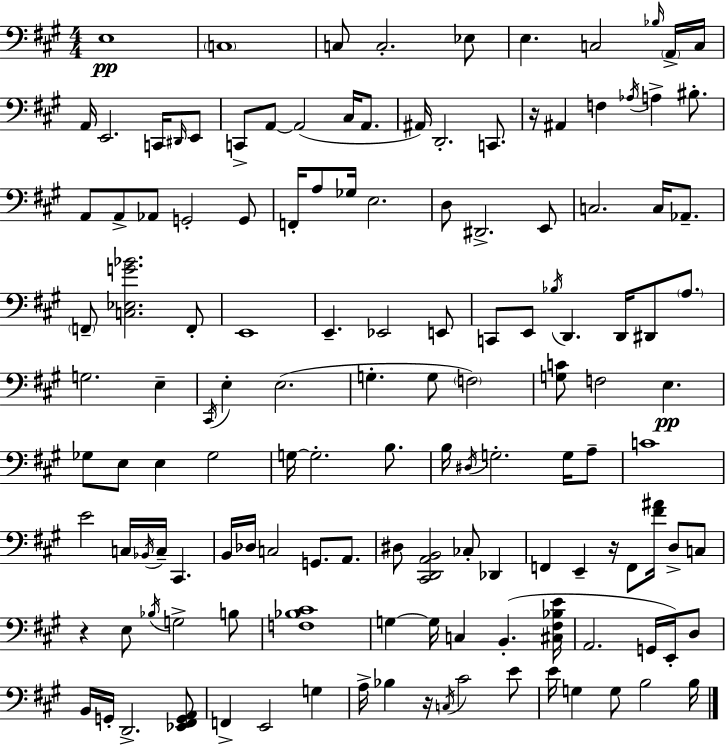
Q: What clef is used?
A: bass